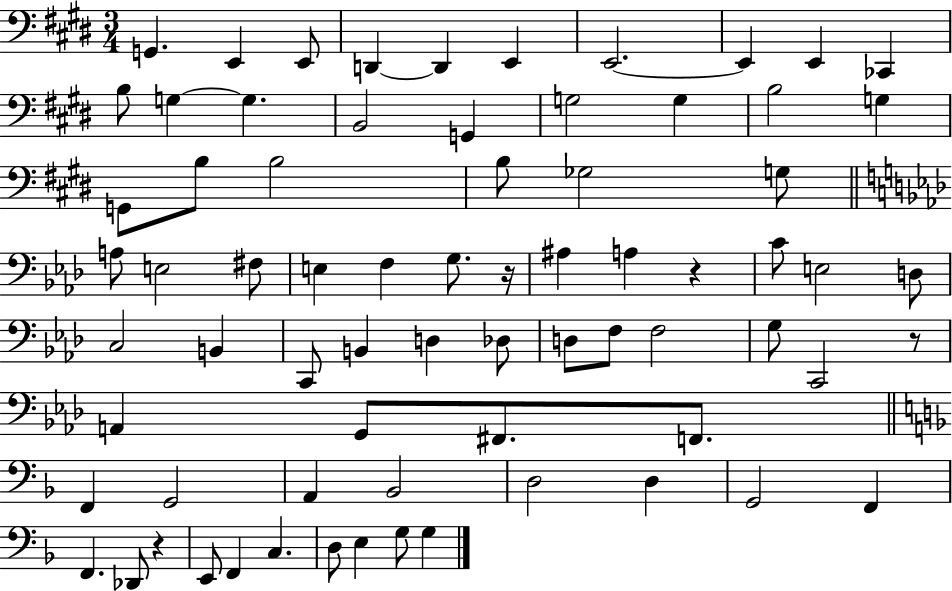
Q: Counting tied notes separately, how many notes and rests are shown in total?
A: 72